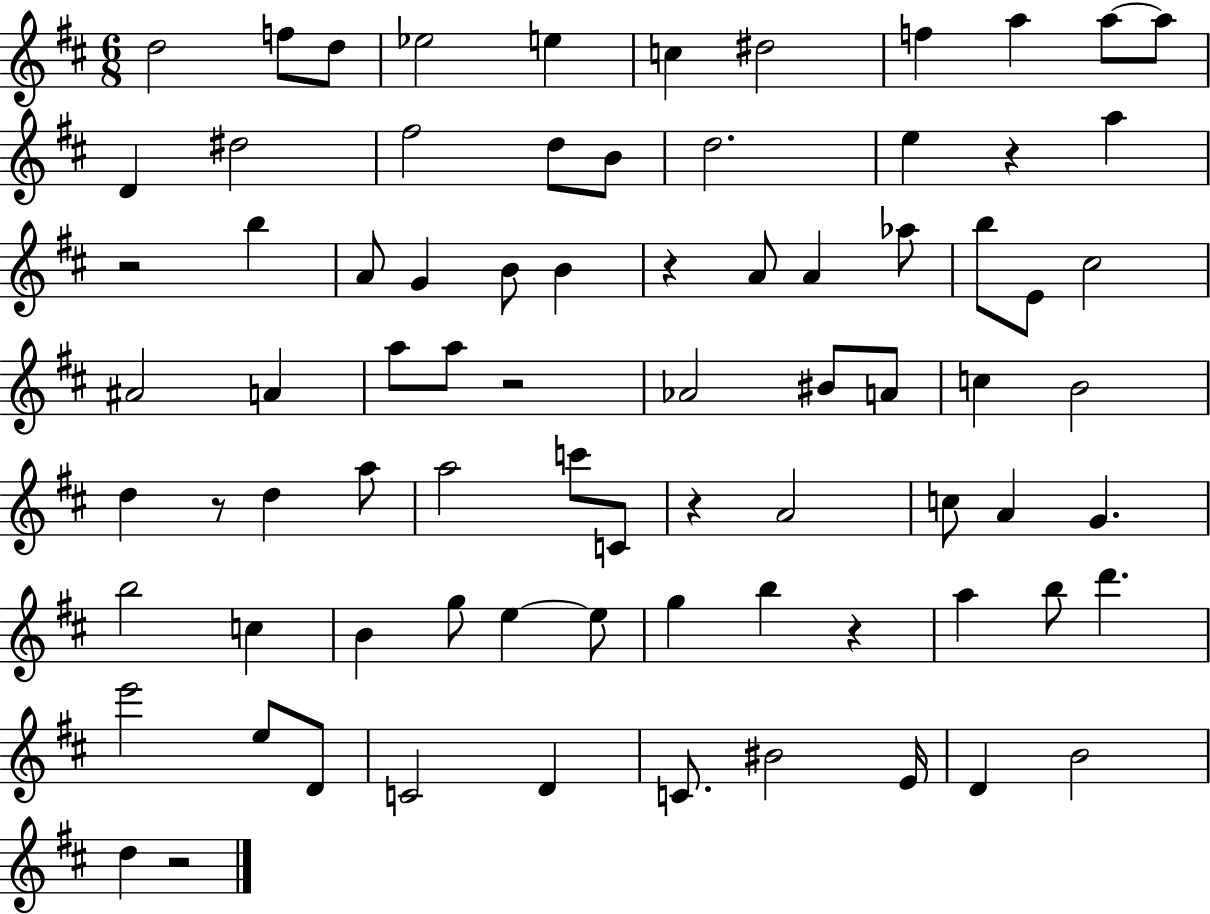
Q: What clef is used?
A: treble